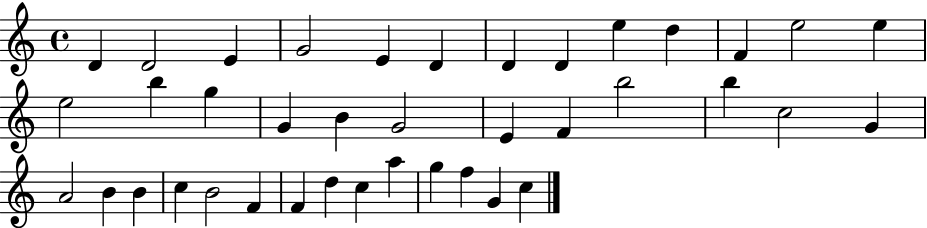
{
  \clef treble
  \time 4/4
  \defaultTimeSignature
  \key c \major
  d'4 d'2 e'4 | g'2 e'4 d'4 | d'4 d'4 e''4 d''4 | f'4 e''2 e''4 | \break e''2 b''4 g''4 | g'4 b'4 g'2 | e'4 f'4 b''2 | b''4 c''2 g'4 | \break a'2 b'4 b'4 | c''4 b'2 f'4 | f'4 d''4 c''4 a''4 | g''4 f''4 g'4 c''4 | \break \bar "|."
}